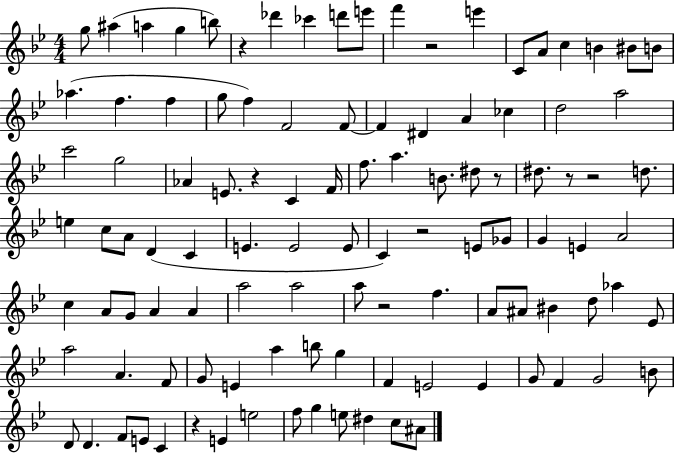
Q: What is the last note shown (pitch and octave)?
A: A#4